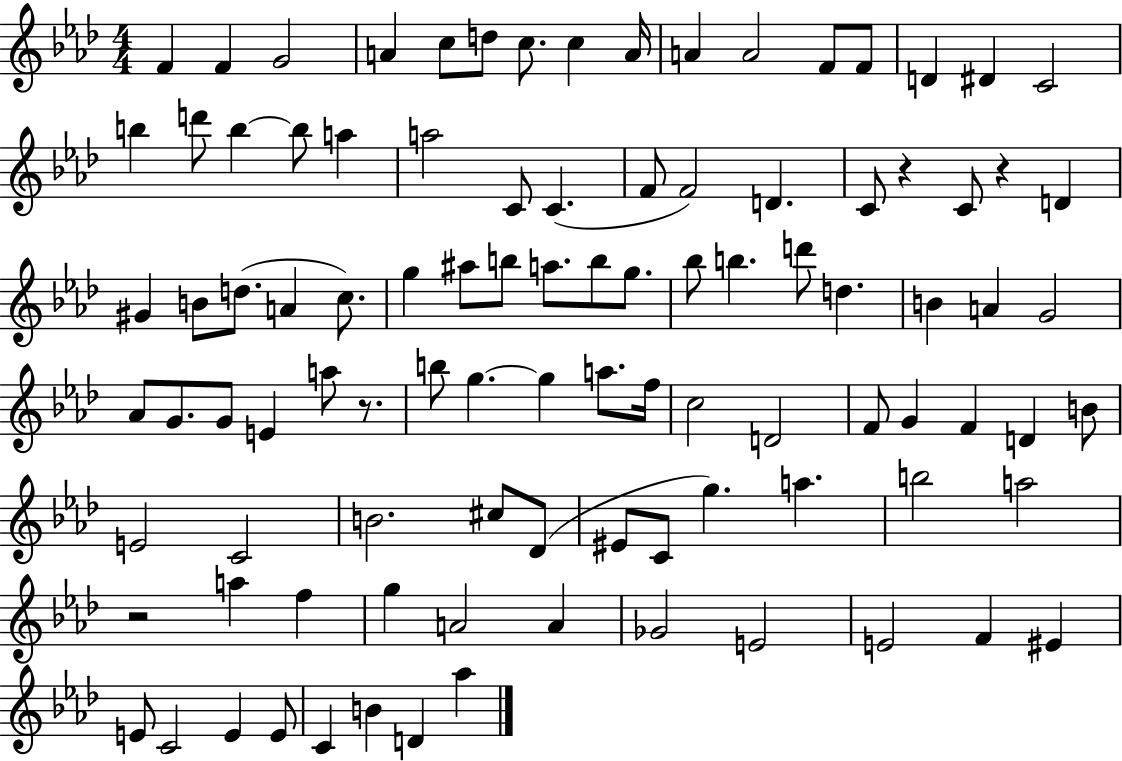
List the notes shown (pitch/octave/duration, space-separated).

F4/q F4/q G4/h A4/q C5/e D5/e C5/e. C5/q A4/s A4/q A4/h F4/e F4/e D4/q D#4/q C4/h B5/q D6/e B5/q B5/e A5/q A5/h C4/e C4/q. F4/e F4/h D4/q. C4/e R/q C4/e R/q D4/q G#4/q B4/e D5/e. A4/q C5/e. G5/q A#5/e B5/e A5/e. B5/e G5/e. Bb5/e B5/q. D6/e D5/q. B4/q A4/q G4/h Ab4/e G4/e. G4/e E4/q A5/e R/e. B5/e G5/q. G5/q A5/e. F5/s C5/h D4/h F4/e G4/q F4/q D4/q B4/e E4/h C4/h B4/h. C#5/e Db4/e E#4/e C4/e G5/q. A5/q. B5/h A5/h R/h A5/q F5/q G5/q A4/h A4/q Gb4/h E4/h E4/h F4/q E#4/q E4/e C4/h E4/q E4/e C4/q B4/q D4/q Ab5/q